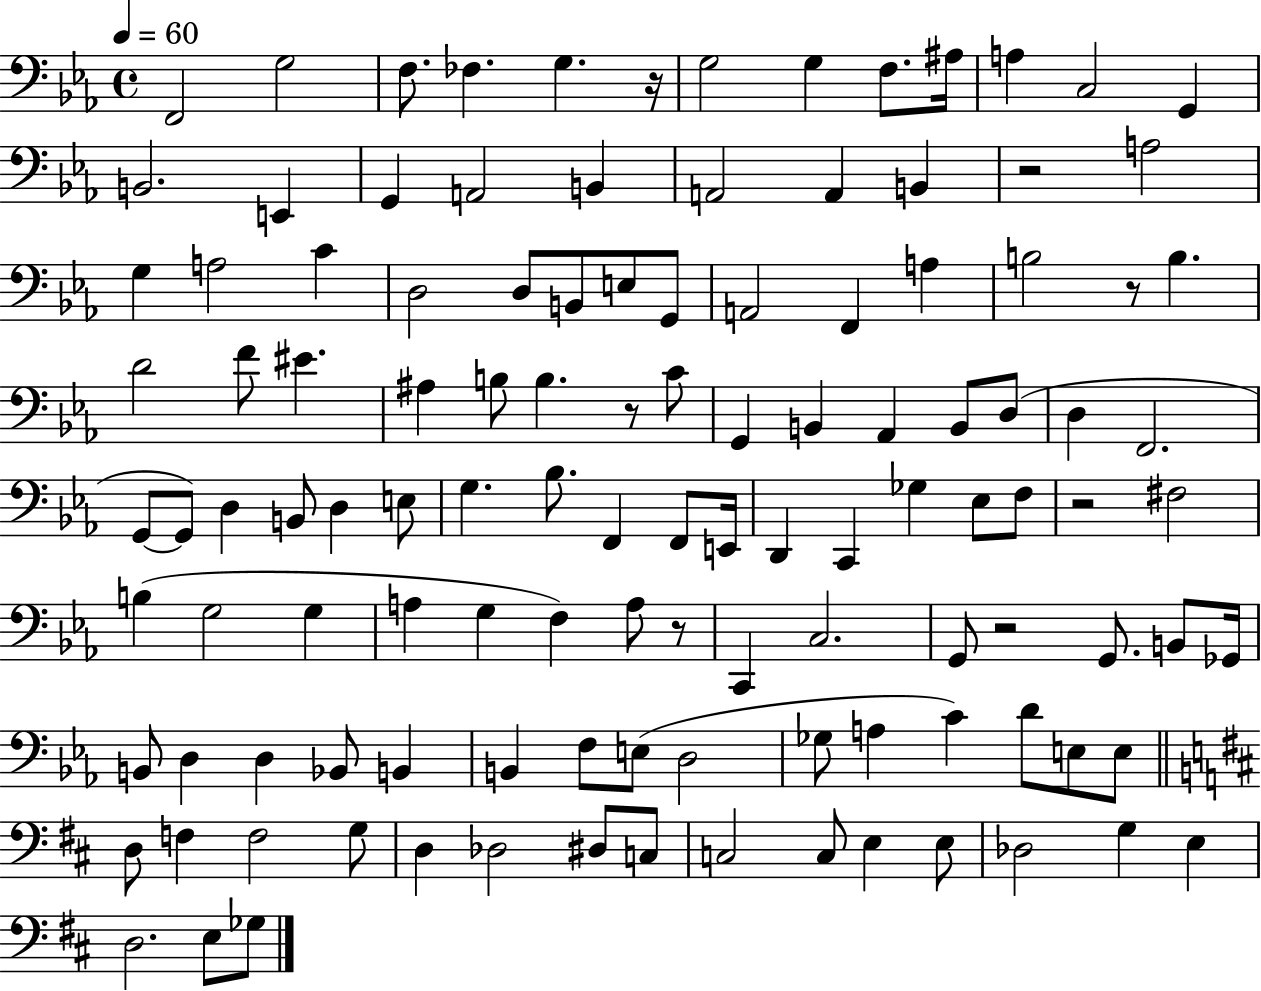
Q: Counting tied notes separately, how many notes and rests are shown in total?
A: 118